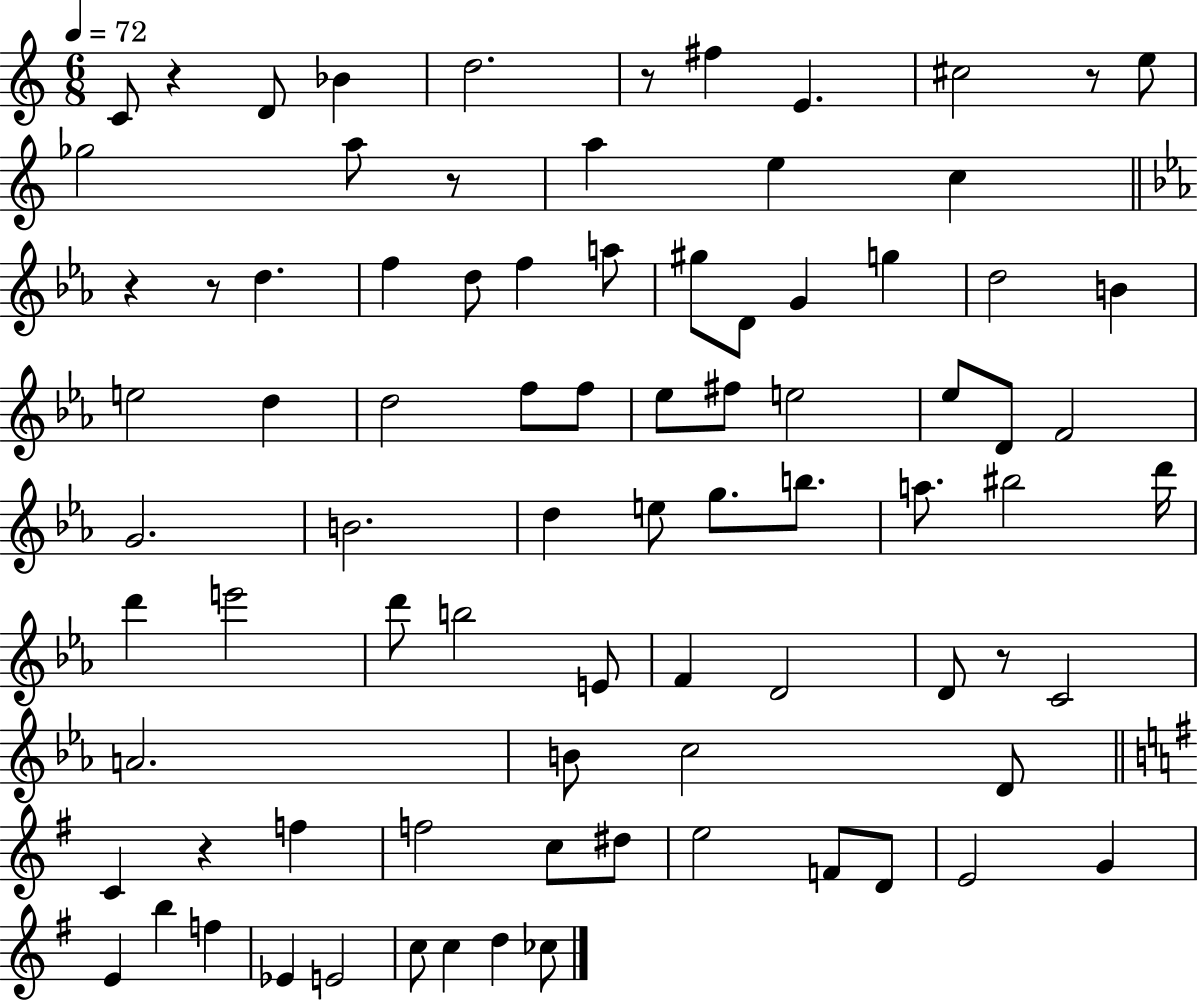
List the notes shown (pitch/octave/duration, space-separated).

C4/e R/q D4/e Bb4/q D5/h. R/e F#5/q E4/q. C#5/h R/e E5/e Gb5/h A5/e R/e A5/q E5/q C5/q R/q R/e D5/q. F5/q D5/e F5/q A5/e G#5/e D4/e G4/q G5/q D5/h B4/q E5/h D5/q D5/h F5/e F5/e Eb5/e F#5/e E5/h Eb5/e D4/e F4/h G4/h. B4/h. D5/q E5/e G5/e. B5/e. A5/e. B#5/h D6/s D6/q E6/h D6/e B5/h E4/e F4/q D4/h D4/e R/e C4/h A4/h. B4/e C5/h D4/e C4/q R/q F5/q F5/h C5/e D#5/e E5/h F4/e D4/e E4/h G4/q E4/q B5/q F5/q Eb4/q E4/h C5/e C5/q D5/q Cb5/e